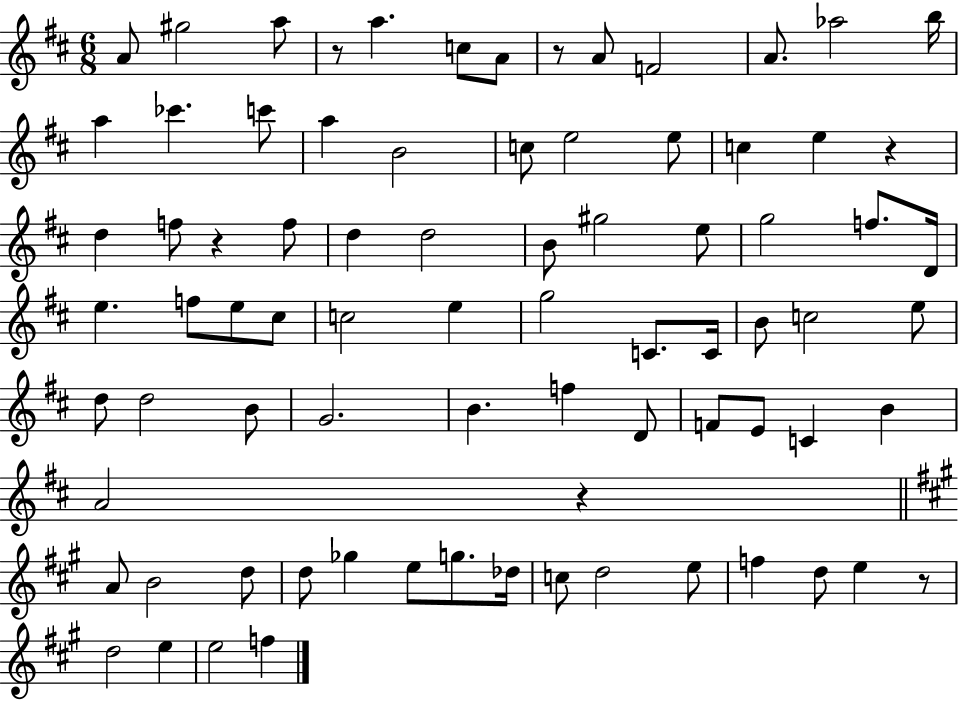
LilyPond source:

{
  \clef treble
  \numericTimeSignature
  \time 6/8
  \key d \major
  a'8 gis''2 a''8 | r8 a''4. c''8 a'8 | r8 a'8 f'2 | a'8. aes''2 b''16 | \break a''4 ces'''4. c'''8 | a''4 b'2 | c''8 e''2 e''8 | c''4 e''4 r4 | \break d''4 f''8 r4 f''8 | d''4 d''2 | b'8 gis''2 e''8 | g''2 f''8. d'16 | \break e''4. f''8 e''8 cis''8 | c''2 e''4 | g''2 c'8. c'16 | b'8 c''2 e''8 | \break d''8 d''2 b'8 | g'2. | b'4. f''4 d'8 | f'8 e'8 c'4 b'4 | \break a'2 r4 | \bar "||" \break \key a \major a'8 b'2 d''8 | d''8 ges''4 e''8 g''8. des''16 | c''8 d''2 e''8 | f''4 d''8 e''4 r8 | \break d''2 e''4 | e''2 f''4 | \bar "|."
}